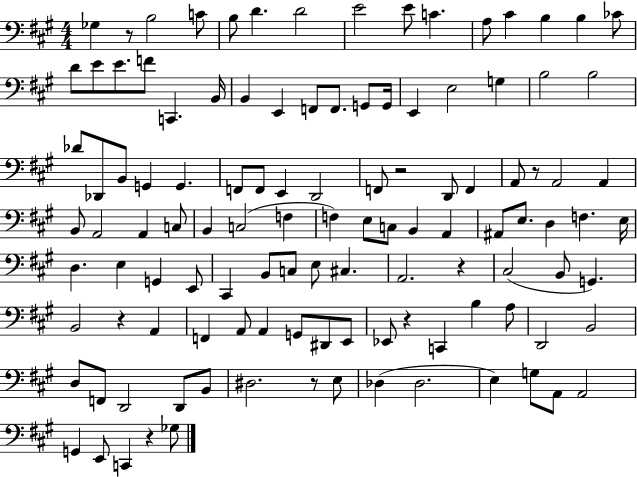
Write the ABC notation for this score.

X:1
T:
M:4/4
L:1/8
K:A clef=bass
_G,2 z B,4 =C | B, D3 D4 | E4 E =C3 | A, C2 B,2 B,2 _C |
D E E3/2 =F =C,,3 B,,/2 | B,,2 E,,2 =F,, =F,,3/2 =G,, =G,,/2 | E,,2 E,4 =G,2 | B,4 B,4 |
_D _D,, B,, =G,,2 =G,,3 | =F,, =F,, E,,2 D,,4 | =F,, z4 D,, =F,,2 | A,, z A,,4 A,,2 |
B,, A,,4 A,,2 =C, | B,,2 (=C,4 =F,2 | =F,2) E, =C, B,,2 A,,2 | ^A,, E,3/2 D,2 =F,3 E,/2 |
D,3 E,2 =G,,2 E,, | C,,2 B,, =C, E, ^C,3 | A,,6 z2 | (C,4 B,, =G,,3) |
B,,4 z2 A,,2 | =F,,2 A,, A,,2 =G,, ^D,, E,, | _E,, z2 =C,,2 B,2 A, | D,,4 B,,4 |
D, =F,, D,,4 D,, B,, | ^D,6 z E, | (_D,2 _D,6 | E,2) =G, A,, A,,4 |
=G,,2 E,, =C,,2 z2 _G, |]